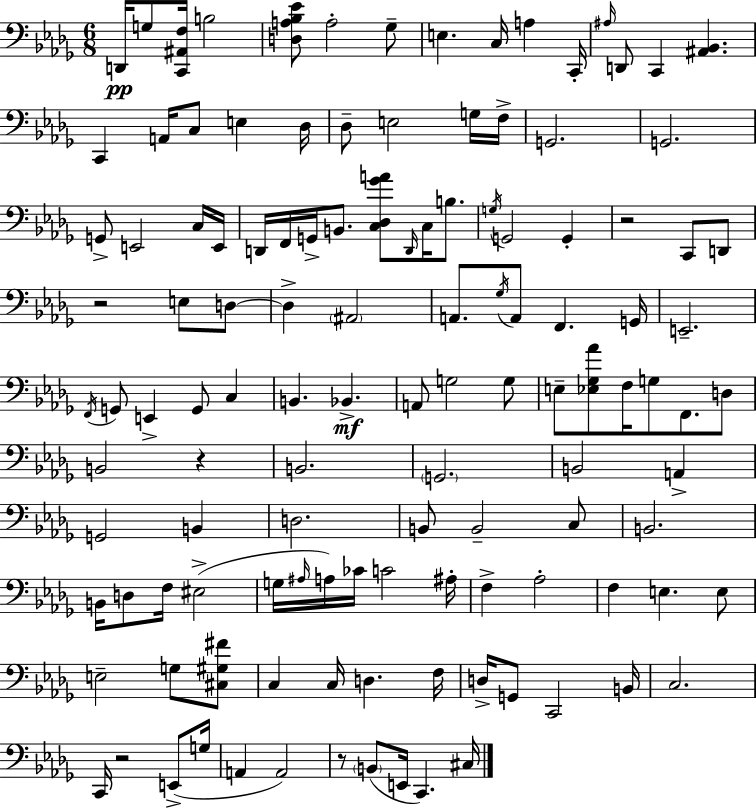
D2/s G3/e [C2,A#2,F3]/s B3/h [D3,A3,Bb3,Eb4]/e A3/h Gb3/e E3/q. C3/s A3/q C2/s {A#3/s} D2/e C2/q [A#2,Bb2]/q. C2/q A2/s C3/e E3/q Db3/s Db3/e E3/h G3/s F3/s G2/h. G2/h. G2/e E2/h C3/s E2/s D2/s F2/s G2/s B2/e. [C3,Db3,Gb4,A4]/e {D2/s} C3/s B3/e. {G3/s} G2/h G2/q R/h C2/e D2/e R/h E3/e D3/e D3/q A#2/h A2/e. {Gb3/s} A2/e F2/q. G2/s E2/h. {F2/s} G2/e E2/q G2/e C3/q B2/q. Bb2/q. A2/e G3/h G3/e E3/e [Eb3,Gb3,Ab4]/e F3/s G3/e F2/e. D3/e B2/h R/q B2/h. G2/h. B2/h A2/q G2/h B2/q D3/h. B2/e B2/h C3/e B2/h. B2/s D3/e F3/s E#3/h G3/s {A#3/s} A3/s Cb4/s C4/h A#3/s F3/q Ab3/h F3/q E3/q. E3/e E3/h G3/e [C#3,G#3,F#4]/e C3/q C3/s D3/q. F3/s D3/s G2/e C2/h B2/s C3/h. C2/s R/h E2/e G3/s A2/q A2/h R/e B2/e E2/s C2/q. C#3/s